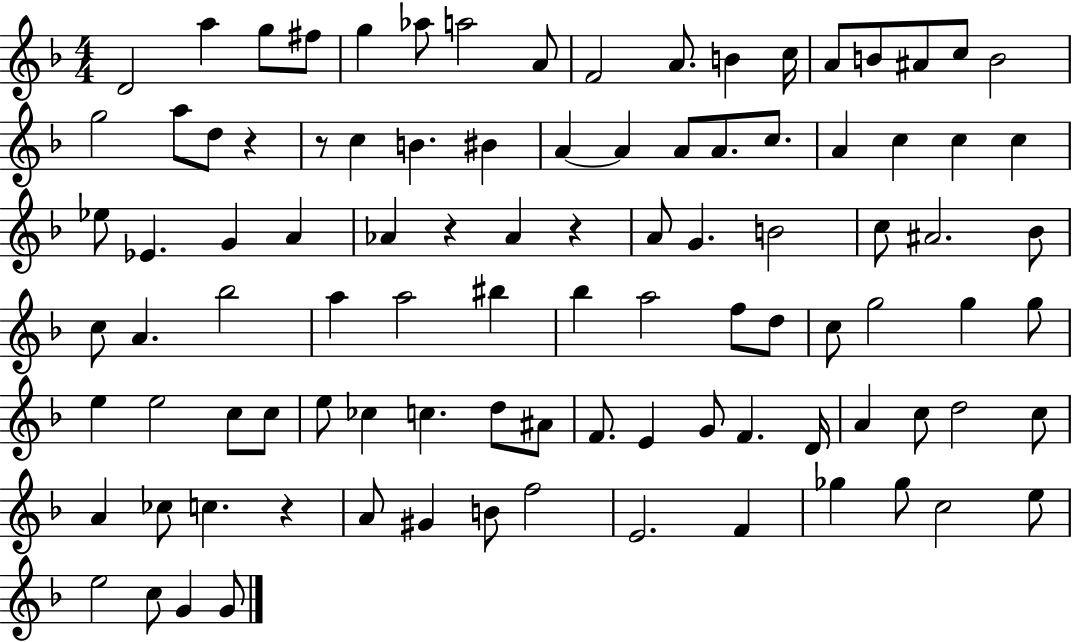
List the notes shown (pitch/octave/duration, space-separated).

D4/h A5/q G5/e F#5/e G5/q Ab5/e A5/h A4/e F4/h A4/e. B4/q C5/s A4/e B4/e A#4/e C5/e B4/h G5/h A5/e D5/e R/q R/e C5/q B4/q. B#4/q A4/q A4/q A4/e A4/e. C5/e. A4/q C5/q C5/q C5/q Eb5/e Eb4/q. G4/q A4/q Ab4/q R/q Ab4/q R/q A4/e G4/q. B4/h C5/e A#4/h. Bb4/e C5/e A4/q. Bb5/h A5/q A5/h B#5/q Bb5/q A5/h F5/e D5/e C5/e G5/h G5/q G5/e E5/q E5/h C5/e C5/e E5/e Cb5/q C5/q. D5/e A#4/e F4/e. E4/q G4/e F4/q. D4/s A4/q C5/e D5/h C5/e A4/q Cb5/e C5/q. R/q A4/e G#4/q B4/e F5/h E4/h. F4/q Gb5/q Gb5/e C5/h E5/e E5/h C5/e G4/q G4/e